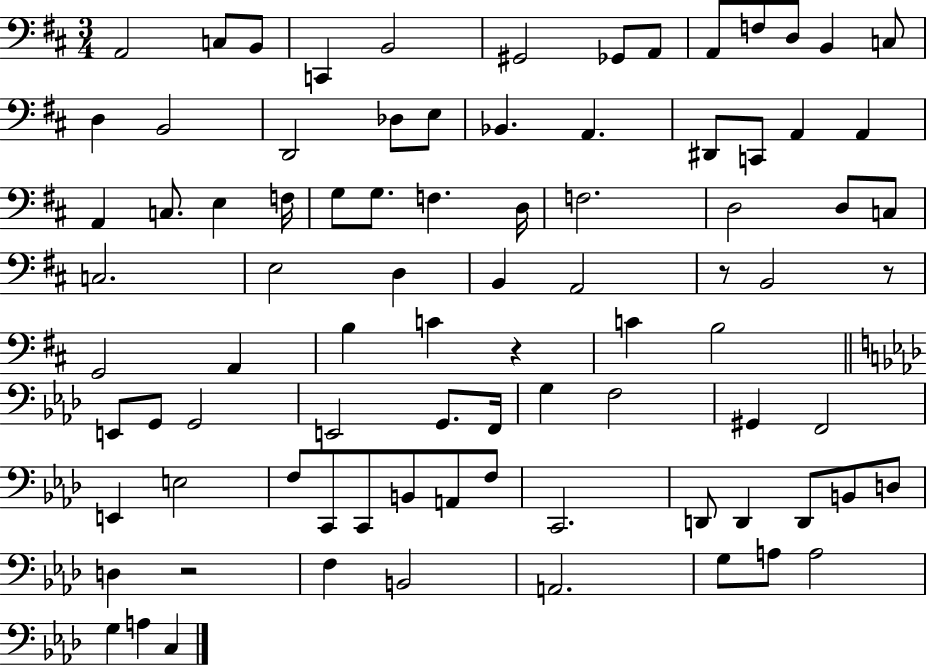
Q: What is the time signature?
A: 3/4